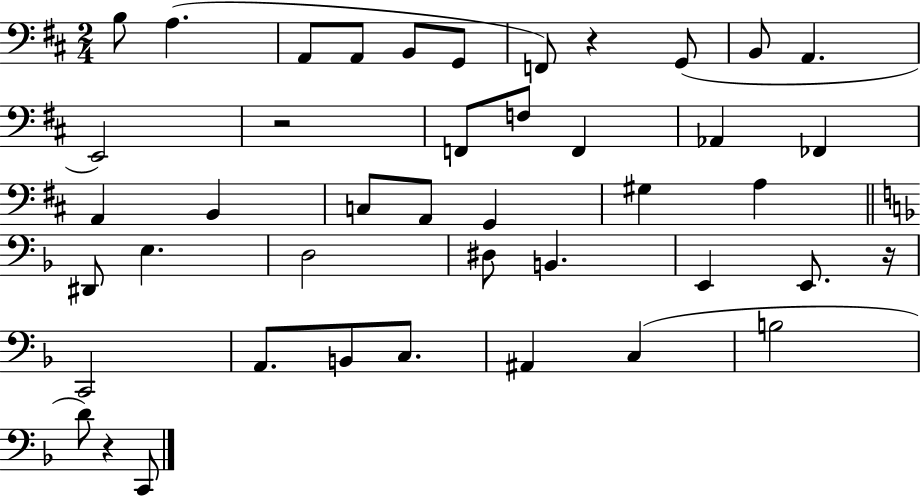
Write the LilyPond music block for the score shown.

{
  \clef bass
  \numericTimeSignature
  \time 2/4
  \key d \major
  b8 a4.( | a,8 a,8 b,8 g,8 | f,8) r4 g,8( | b,8 a,4. | \break e,2) | r2 | f,8 f8 f,4 | aes,4 fes,4 | \break a,4 b,4 | c8 a,8 g,4 | gis4 a4 | \bar "||" \break \key d \minor dis,8 e4. | d2 | dis8 b,4. | e,4 e,8. r16 | \break c,2 | a,8. b,8 c8. | ais,4 c4( | b2 | \break d'8) r4 c,8 | \bar "|."
}